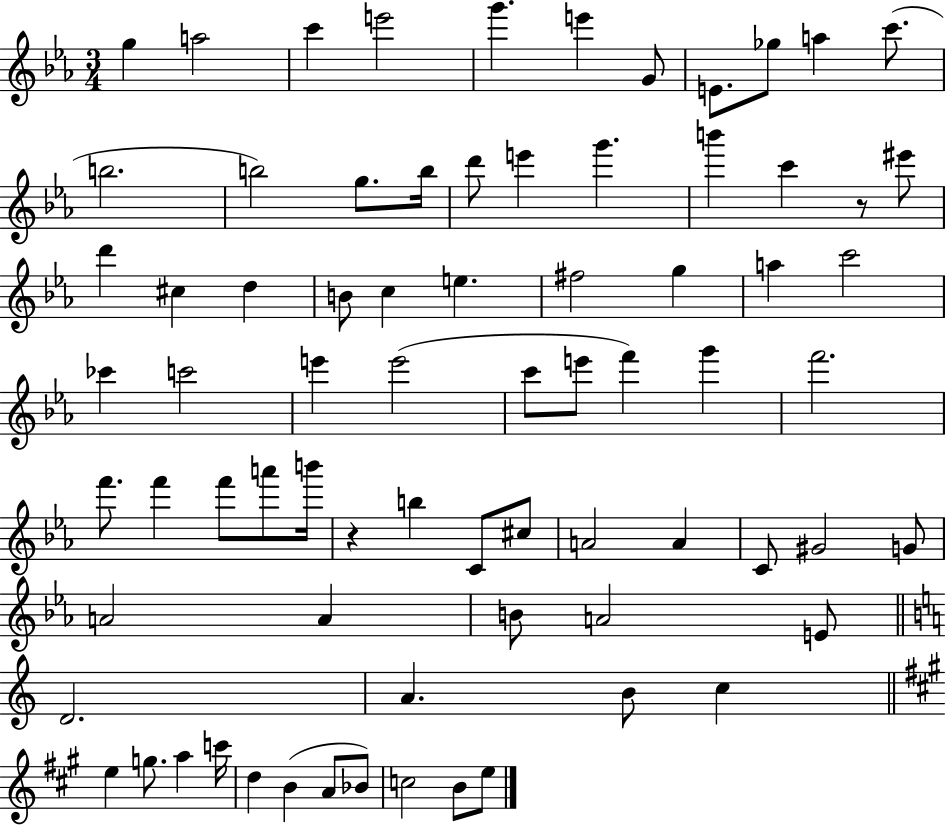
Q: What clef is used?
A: treble